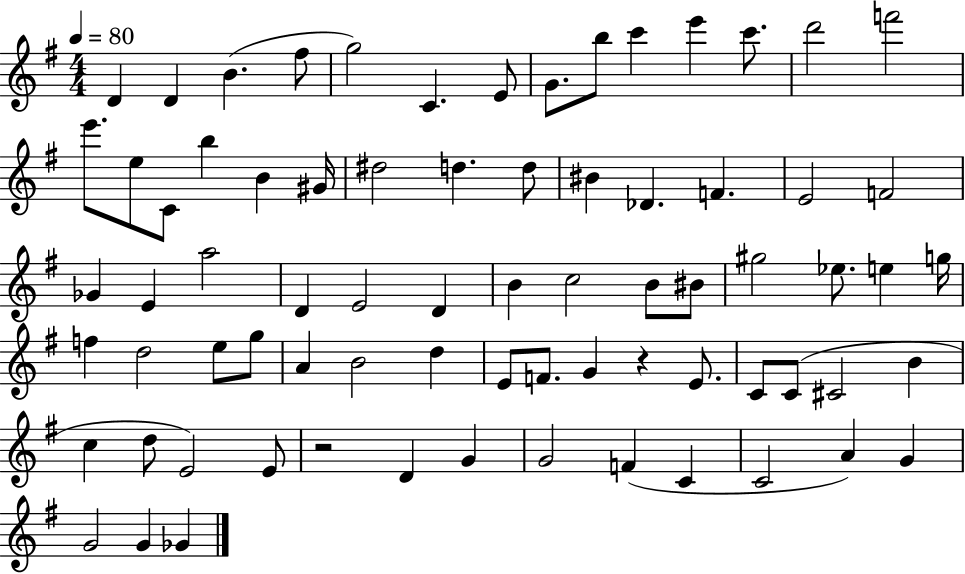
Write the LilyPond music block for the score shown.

{
  \clef treble
  \numericTimeSignature
  \time 4/4
  \key g \major
  \tempo 4 = 80
  d'4 d'4 b'4.( fis''8 | g''2) c'4. e'8 | g'8. b''8 c'''4 e'''4 c'''8. | d'''2 f'''2 | \break e'''8. e''8 c'8 b''4 b'4 gis'16 | dis''2 d''4. d''8 | bis'4 des'4. f'4. | e'2 f'2 | \break ges'4 e'4 a''2 | d'4 e'2 d'4 | b'4 c''2 b'8 bis'8 | gis''2 ees''8. e''4 g''16 | \break f''4 d''2 e''8 g''8 | a'4 b'2 d''4 | e'8 f'8. g'4 r4 e'8. | c'8 c'8( cis'2 b'4 | \break c''4 d''8 e'2) e'8 | r2 d'4 g'4 | g'2 f'4( c'4 | c'2 a'4) g'4 | \break g'2 g'4 ges'4 | \bar "|."
}